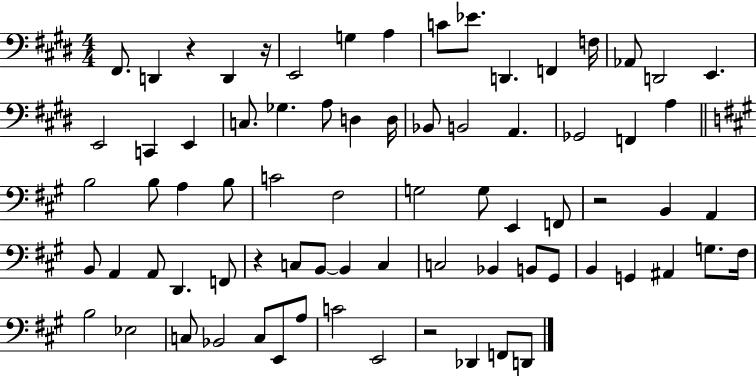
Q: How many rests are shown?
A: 5